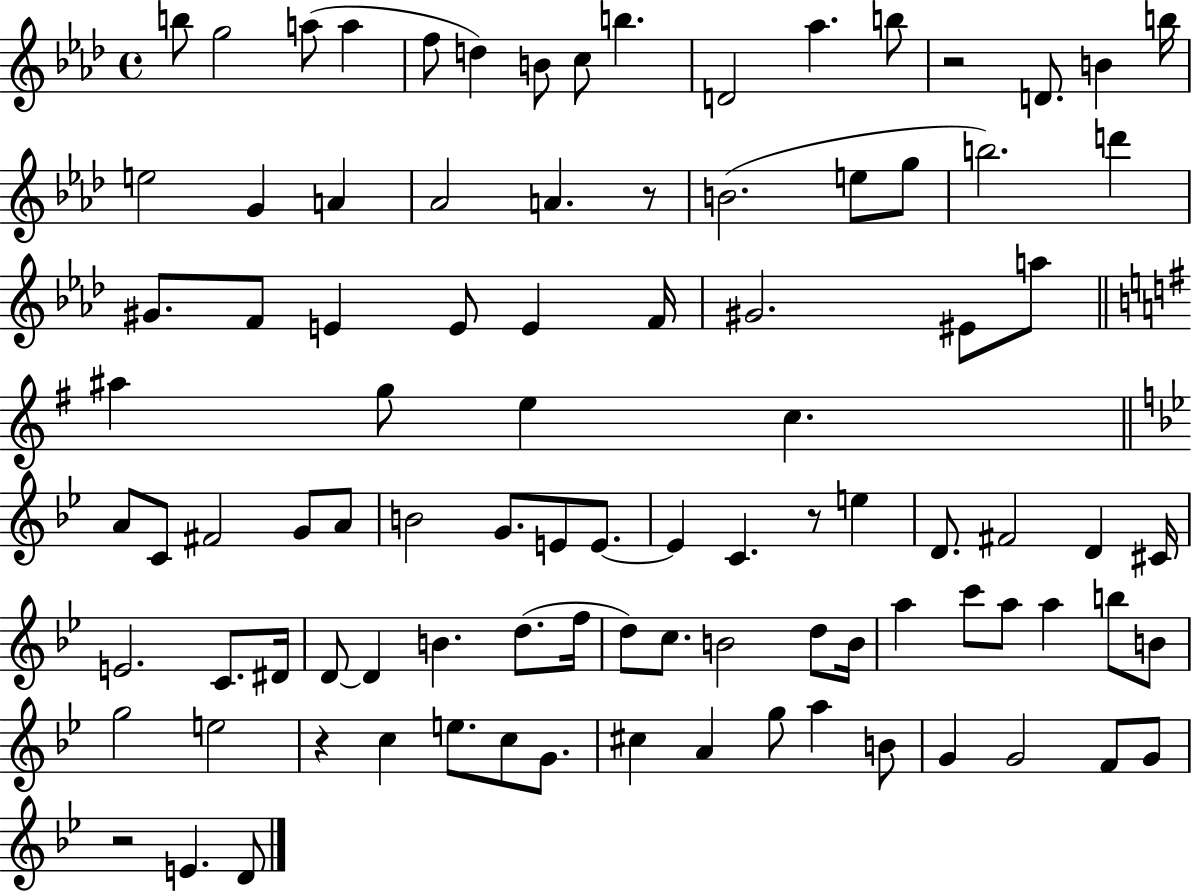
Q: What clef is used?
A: treble